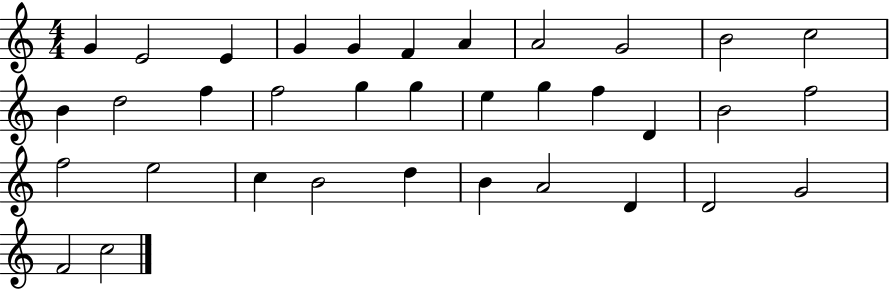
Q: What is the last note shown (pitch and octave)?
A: C5